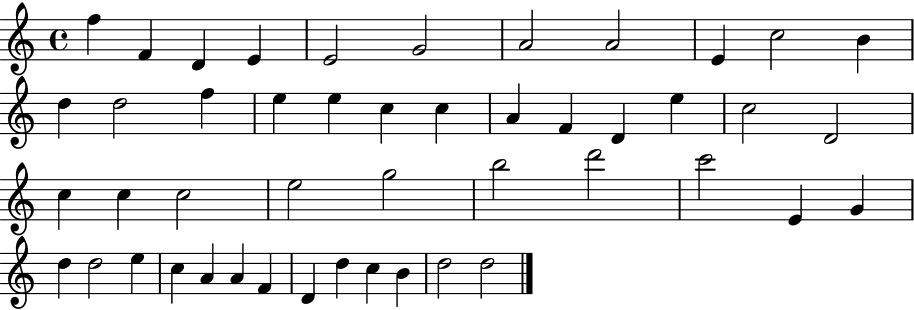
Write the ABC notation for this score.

X:1
T:
M:C
L:1/8
K:C
f2 F2 D2 E2 | E4 G4 | A4 A4 | E2 c4 B2 |
d2 d4 f2 | e2 e2 c2 c2 | A2 F2 D2 e2 | c4 D4 |
c2 c2 c4 | e4 g4 | b4 d'4 | c'4 E2 G2 |
d2 d4 e2 | c2 A2 A2 F2 | D2 d2 c2 B2 | d4 d4 |]